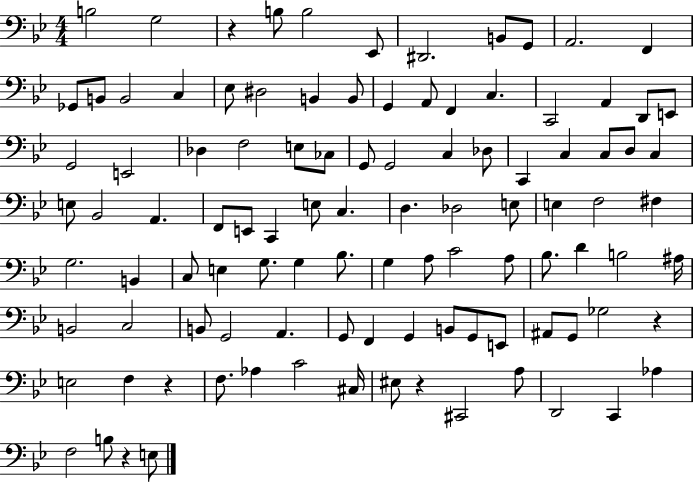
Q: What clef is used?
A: bass